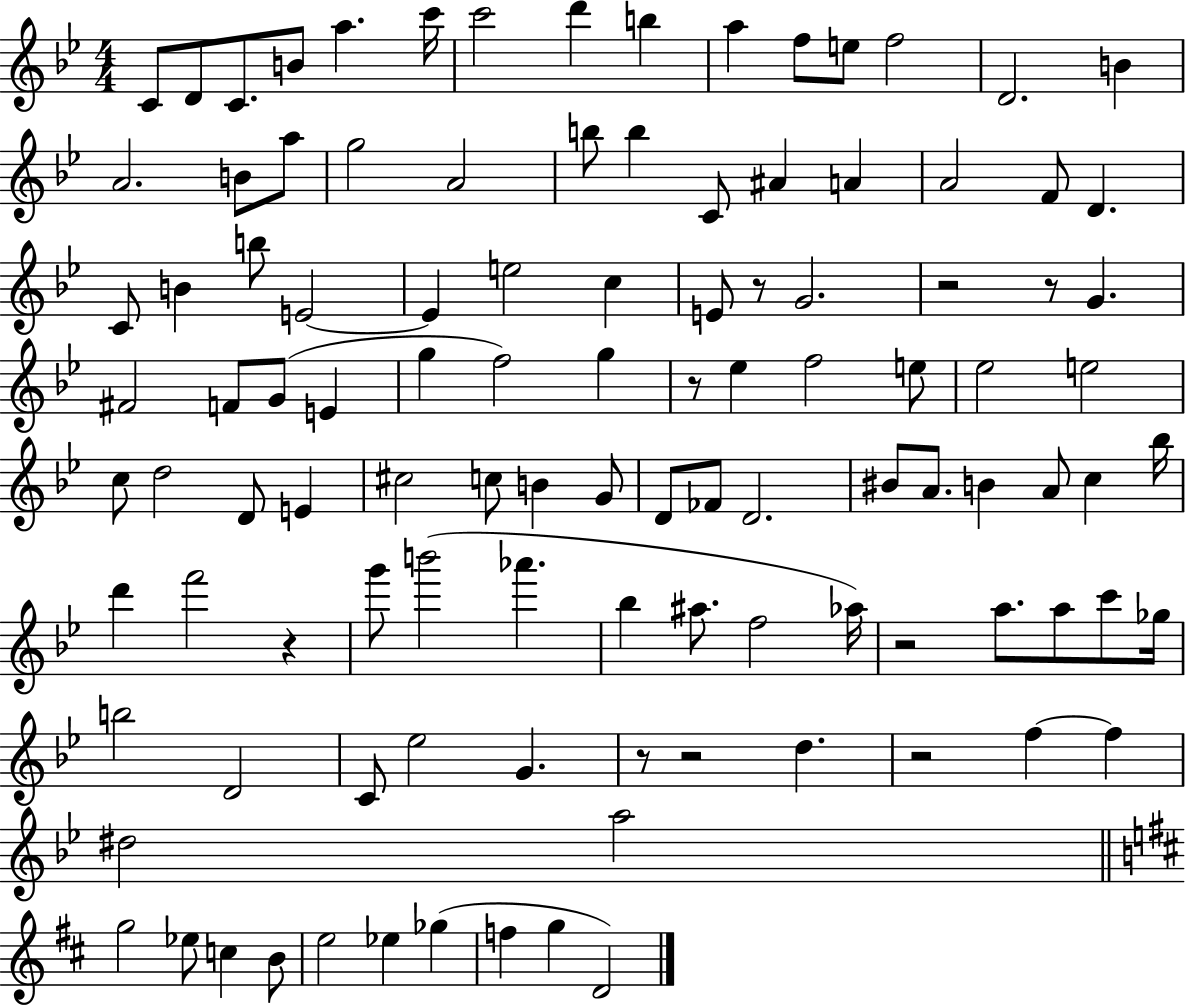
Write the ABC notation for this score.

X:1
T:
M:4/4
L:1/8
K:Bb
C D C3/2 =B a3 c'/2 | c'4 d'2 =b2 | a2 f =e f4 | D6 =B2 |
A6 =B a | g4 A4 | =b =b2 C ^A2 =A2 | A4 F D3 |
C =B2 =b =E4- | =E2 =e4 c2 | =E z G6 | z4 z G3 |
^F4 =F (G =E2 | g2 f4) g2 | z e2 f4 =e | e4 =e4 |
c d4 D =E2 | ^c4 =c =B2 G | D _F D6 | ^B A3/2 =B2 A c2 _b/2 |
d'2 f'4 z2 | g' (=b'4 _a'3 | b2 ^a3/2 f4 _a/2) | z4 a3/2 a c' _g/2 |
=b4 D4 | C e4 G3 | z z4 d3 | z4 f2- f2 |
^d4 a4 ||
K:D
g4 _e =c2 B | e4 _e2 (_g2 | =f2 g2 D4) |]